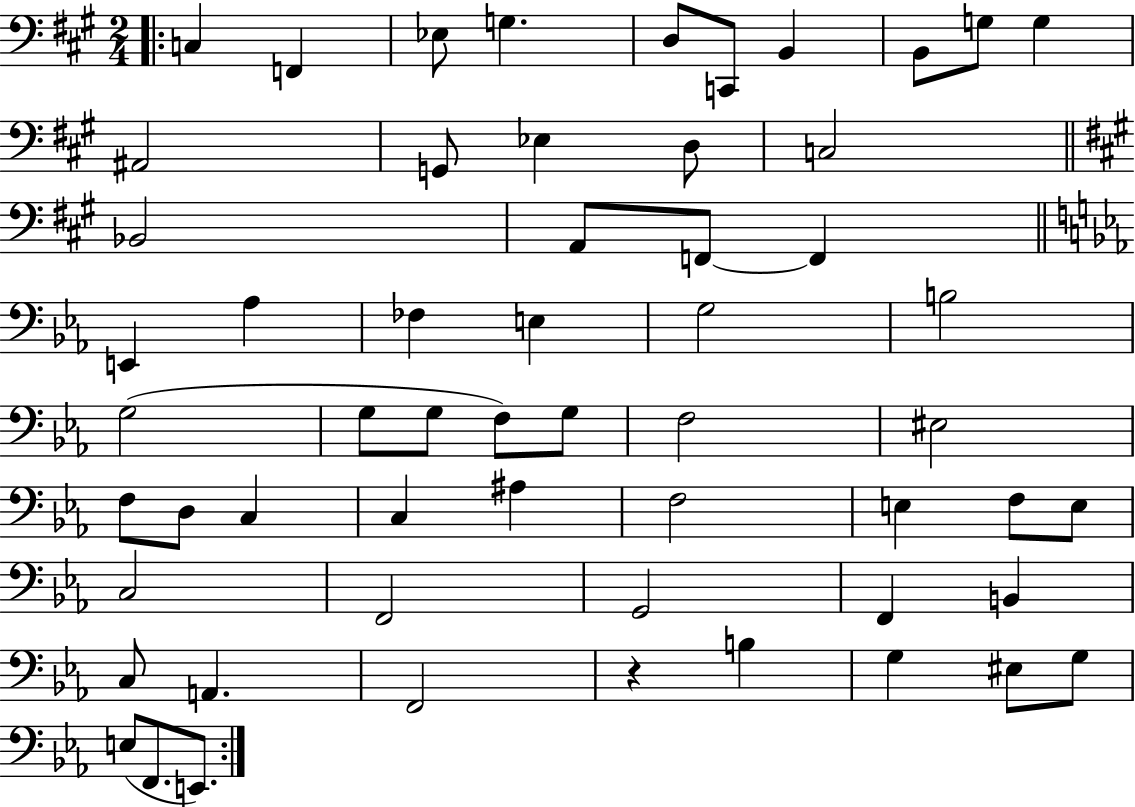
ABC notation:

X:1
T:
M:2/4
L:1/8
K:A clef=bass
|: =C,2 =F,,2 | _E, =G,3 | D, =C,, B,,2 | B,, =G, =G,2 |
^A,,4 | =G,, _E,2 D, | =C,4 ||
K:A clef=bass
_B,,4 | A,, =F,,- =F,,2 ||
K:Cm clef=bass
=E,,2 A,2 | _F,2 =E,2 | G,4 | =B,4 |
(G,4 | G, G, F,) G, | F,4 | ^E,4 |
F, D, C,2 | C,2 ^A,2 | F,4 | =E,2 F, =E, |
C,4 | F,,4 | G,,4 | F,,2 =B,,2 |
C, =A,,3 | F,,4 | z2 =B,2 | G,2 ^E, G, |
(=E, F,,3/2 =E,,3/2) :|